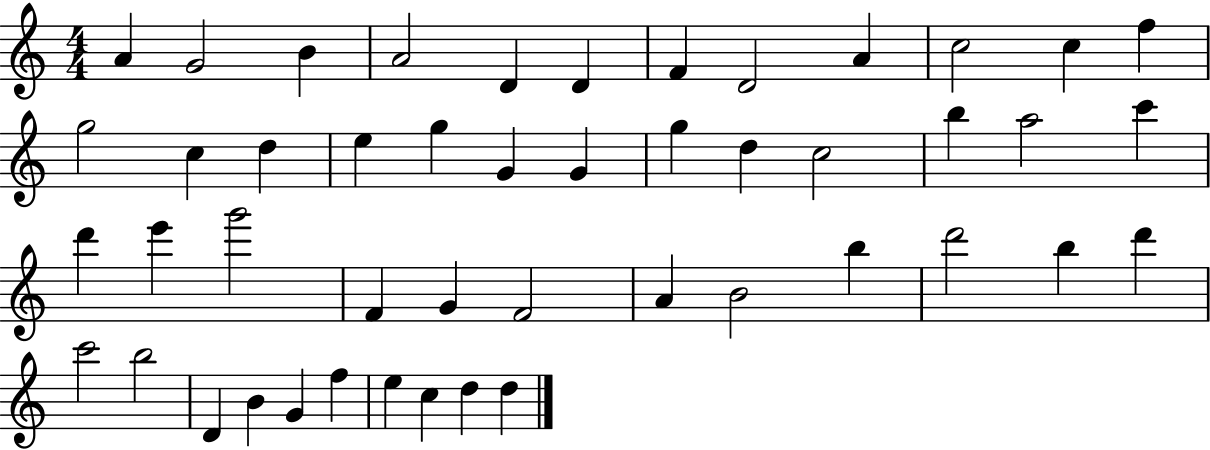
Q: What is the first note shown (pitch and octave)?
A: A4